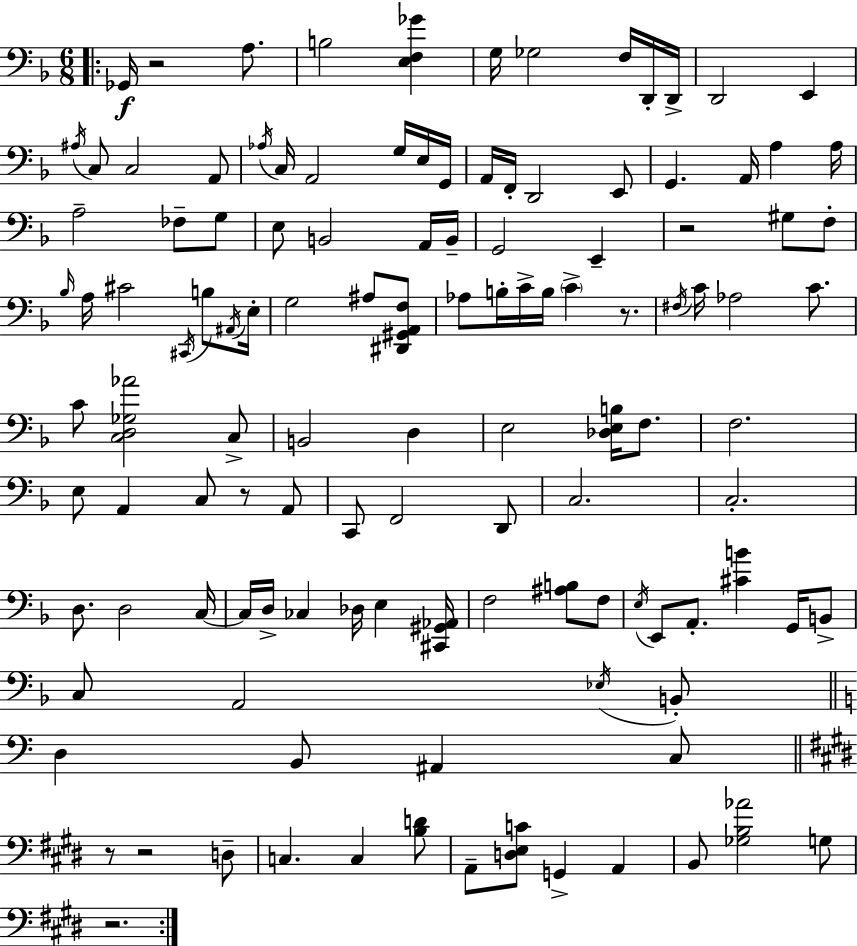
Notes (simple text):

Gb2/s R/h A3/e. B3/h [E3,F3,Gb4]/q G3/s Gb3/h F3/s D2/s D2/s D2/h E2/q {A#3/s} C3/e C3/h A2/e {Ab3/s} C3/s A2/h G3/s E3/s G2/s A2/s F2/s D2/h E2/e G2/q. A2/s A3/q A3/s A3/h Fb3/e G3/e E3/e B2/h A2/s B2/s G2/h E2/q R/h G#3/e F3/e {Bb3/s} A3/s C#4/h {C#2/s} B3/e {A#2/s} E3/s G3/h A#3/e [D#2,G#2,A2,F3]/e Ab3/e B3/s C4/s B3/s C4/q R/e. {F#3/s} C4/s Ab3/h C4/e. C4/e [C3,D3,Gb3,Ab4]/h C3/e B2/h D3/q E3/h [Db3,E3,B3]/s F3/e. F3/h. E3/e A2/q C3/e R/e A2/e C2/e F2/h D2/e C3/h. C3/h. D3/e. D3/h C3/s C3/s D3/s Cb3/q Db3/s E3/q [C#2,G#2,Ab2]/s F3/h [A#3,B3]/e F3/e {E3/s} E2/e A2/e. [C#4,B4]/q G2/s B2/e C3/e A2/h {Eb3/s} B2/e D3/q B2/e A#2/q C3/e R/e R/h D3/e C3/q. C3/q [B3,D4]/e A2/e [D3,E3,C4]/e G2/q A2/q B2/e [Gb3,B3,Ab4]/h G3/e R/h.